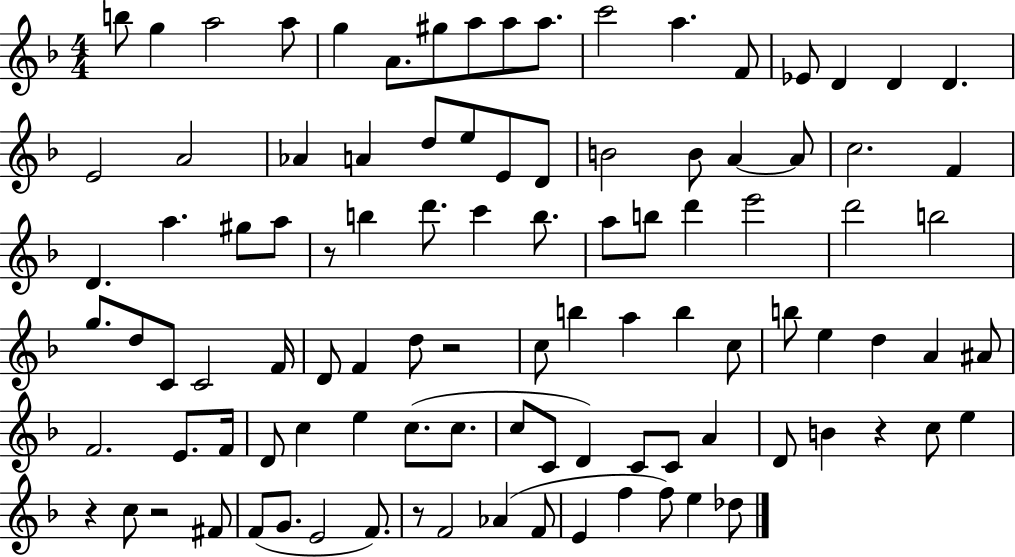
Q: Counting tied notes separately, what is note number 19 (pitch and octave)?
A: A4